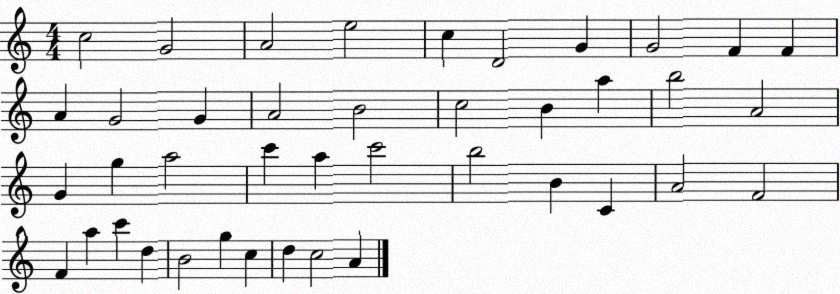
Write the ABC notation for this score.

X:1
T:
M:4/4
L:1/8
K:C
c4 G4 | A4 e4 | c2 D4 G2 | G4 F2 F2 |
A2 G4 G2 | A4 B4 | c4 B2 a2 | b4 A4 |
G2 g2 a4 | c'2 a2 c'4 | b4 B2 C2 | A4 F4 |
F2 a2 c'2 d2 | B4 g2 c2 | d2 c4 A2 |]